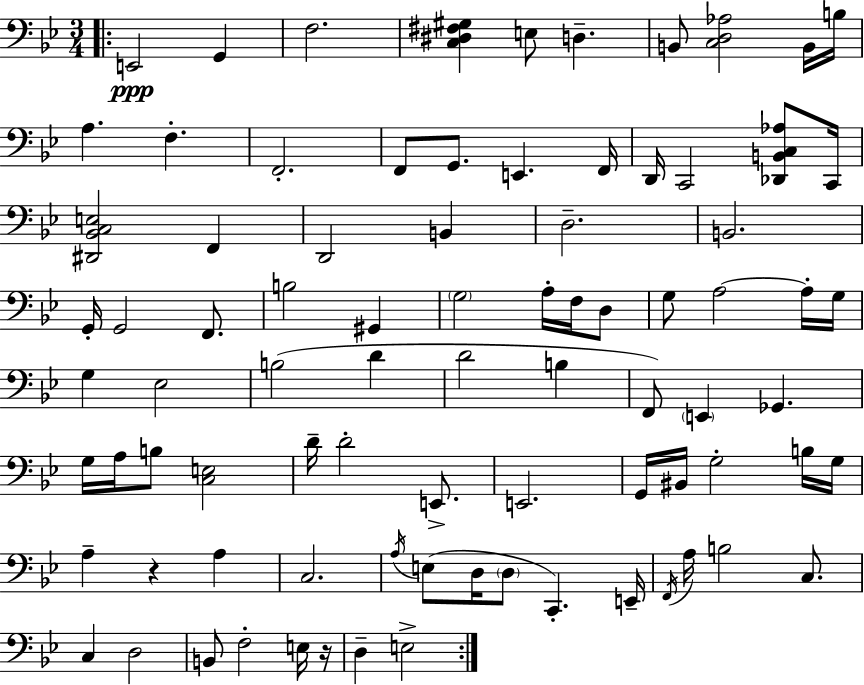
E2/h G2/q F3/h. [C3,D#3,F#3,G#3]/q E3/e D3/q. B2/e [C3,D3,Ab3]/h B2/s B3/s A3/q. F3/q. F2/h. F2/e G2/e. E2/q. F2/s D2/s C2/h [Db2,B2,C3,Ab3]/e C2/s [D#2,Bb2,C3,E3]/h F2/q D2/h B2/q D3/h. B2/h. G2/s G2/h F2/e. B3/h G#2/q G3/h A3/s F3/s D3/e G3/e A3/h A3/s G3/s G3/q Eb3/h B3/h D4/q D4/h B3/q F2/e E2/q Gb2/q. G3/s A3/s B3/e [C3,E3]/h D4/s D4/h E2/e. E2/h. G2/s B#2/s G3/h B3/s G3/s A3/q R/q A3/q C3/h. {A3/s} E3/e D3/s D3/e C2/q. E2/s {F2/s} A3/s B3/h C3/e. C3/q D3/h B2/e F3/h E3/s R/s D3/q E3/h